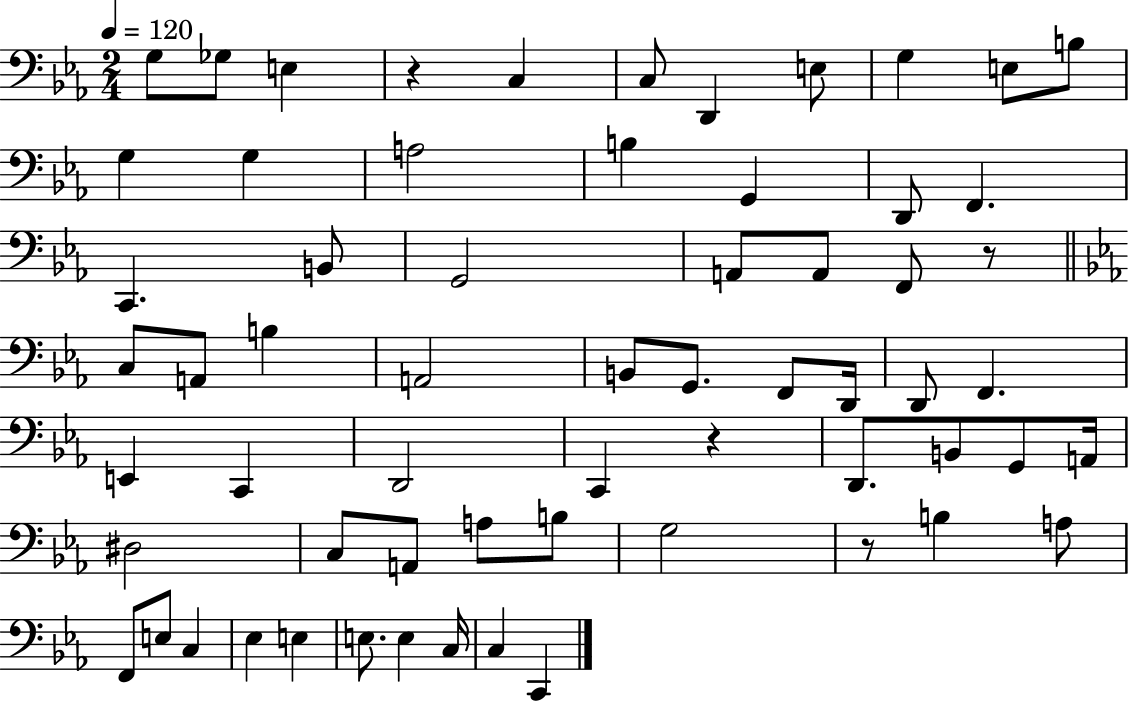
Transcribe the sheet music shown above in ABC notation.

X:1
T:
M:2/4
L:1/8
Q:1/4=120
K:Eb clef=bass
G, _G, =E,2 | z2 C,2 | C, D,,2 =E, | G,2 =E, =B, |
G,2 G,2 | =A,4 | =B,2 G,,2 | D,, F,,3 |
C,,3 =B,, | G,,4 | =A,, =A,, F,, z ||
K:Eb clef=bass
C, =A,, =B,2 | =A,,4 | =B,, G,,3/2 F,, D,,/2 | D,, F,,3 |
=E,,2 C,,2 | D,,4 | C,,2 z2 | D,,3/2 =B,, G,, =A,,/2 |
^D,4 | C, =A,, =A, =B, | G,4 | z =B,2 =A, |
F,, =E, C,2 | E,2 =E,2 | =E,3/2 =E,2 C,/2 | C,2 C,,2 |]